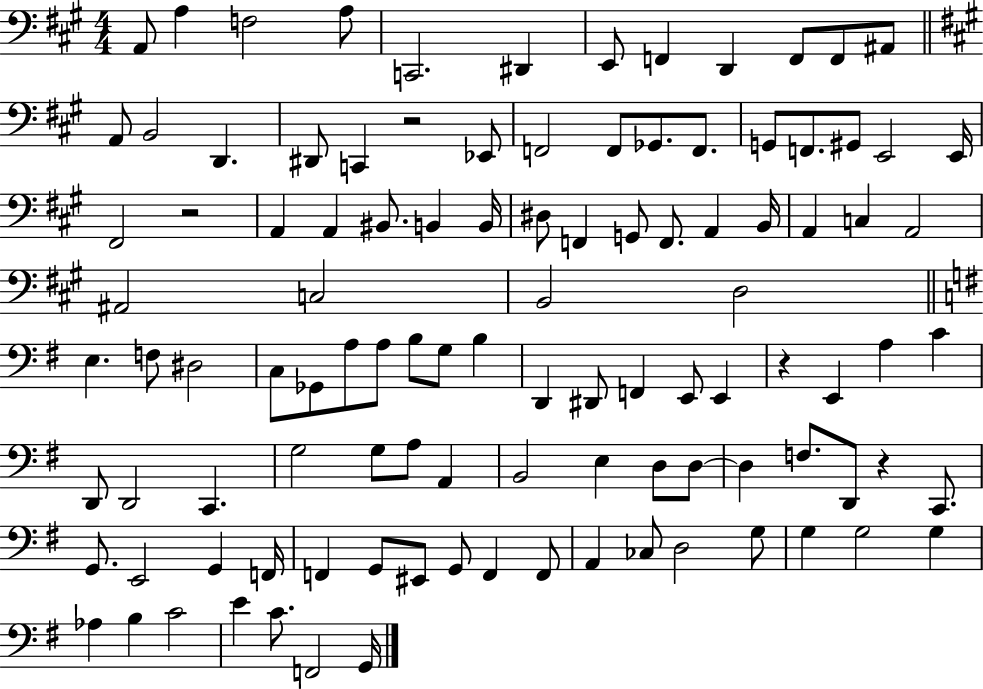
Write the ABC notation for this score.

X:1
T:
M:4/4
L:1/8
K:A clef=bass
A,, A,2 =F,4 A, | =C,,6 ^D,,2 | E,, =F,,2 D,,2 =F,, =F,, ^A,, ||
K:A clef=bass
A,, B,,4 D,,3 | ^D,, =C,,2 z4 _E,, | =F,,4 =F,, _G,,3/2 =F,,3/2 | =G,, =F,,3/2 ^G,, E,,4 E,,/2 |
F,,4 z4 | A,,2 A,,2 ^B,,3/2 =B,,2 =B,,/2 | ^D, =F,,2 =G,, =F,,3/2 A,,2 B,,/2 | A,,2 =C,2 A,,4 |
^A,,4 =C,4 | B,,4 D,4 ||
K:Em clef=bass
E,3 =F, ^D,4 | C, _G,, A, A, B, =G, B,2 | D,,2 ^D,, =F,,2 E,, E,,2 | z2 E,,2 A,2 C2 |
D,, D,,4 C,,3 | G,4 G, A, A,,2 | B,,4 E,2 D, D,- | D,2 =F,3/2 D,, z2 C,,3/2 |
G,,3/2 E,,4 G,,2 =F,,/2 | =F,,2 G,, ^E,, G,, =F,,2 =F,, | A,,2 _C, D,4 G, | G,2 G,4 G,2 |
_A,2 B,2 C4 | E2 C3/2 =F,,4 G,,/2 |]